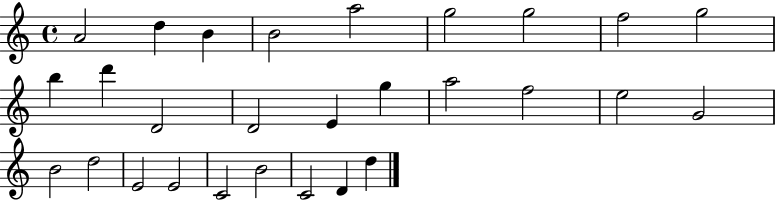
{
  \clef treble
  \time 4/4
  \defaultTimeSignature
  \key c \major
  a'2 d''4 b'4 | b'2 a''2 | g''2 g''2 | f''2 g''2 | \break b''4 d'''4 d'2 | d'2 e'4 g''4 | a''2 f''2 | e''2 g'2 | \break b'2 d''2 | e'2 e'2 | c'2 b'2 | c'2 d'4 d''4 | \break \bar "|."
}